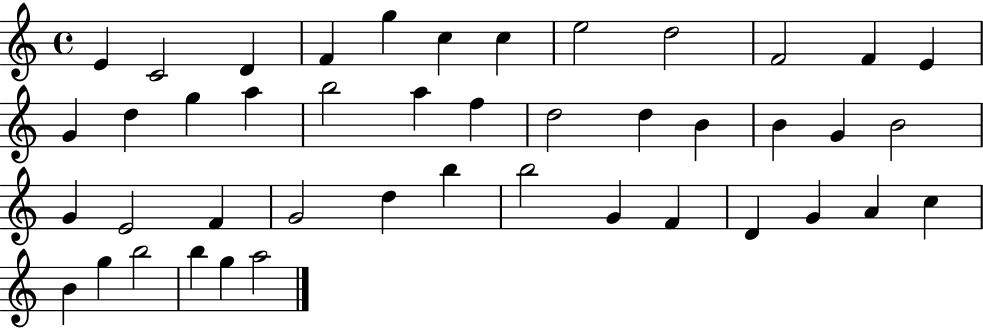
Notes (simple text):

E4/q C4/h D4/q F4/q G5/q C5/q C5/q E5/h D5/h F4/h F4/q E4/q G4/q D5/q G5/q A5/q B5/h A5/q F5/q D5/h D5/q B4/q B4/q G4/q B4/h G4/q E4/h F4/q G4/h D5/q B5/q B5/h G4/q F4/q D4/q G4/q A4/q C5/q B4/q G5/q B5/h B5/q G5/q A5/h